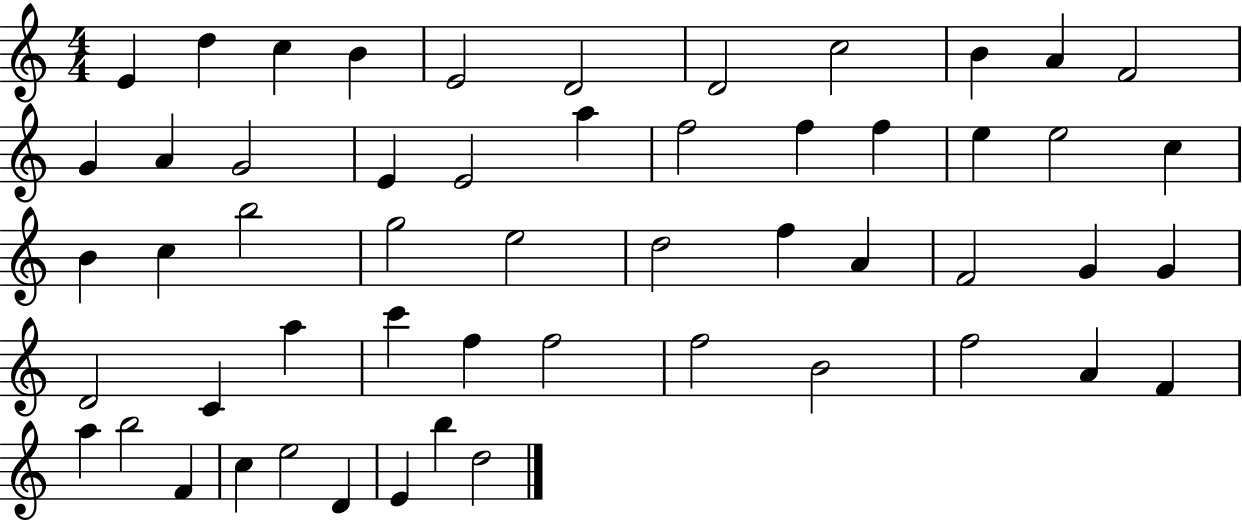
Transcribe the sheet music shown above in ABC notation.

X:1
T:
M:4/4
L:1/8
K:C
E2 d2 c2 B2 | E4 D4 | D4 c4 | B2 A2 F4 |
G2 A2 G4 | E2 E4 a2 | f4 f2 f2 | e2 e4 c2 |
B2 c2 b4 | g4 e4 | d4 f2 A2 | F4 G2 G2 |
D4 C2 a2 | c'2 f2 f4 | f4 B4 | f4 A2 F2 |
a2 b4 F2 | c2 e4 D2 | E2 b2 d4 |]